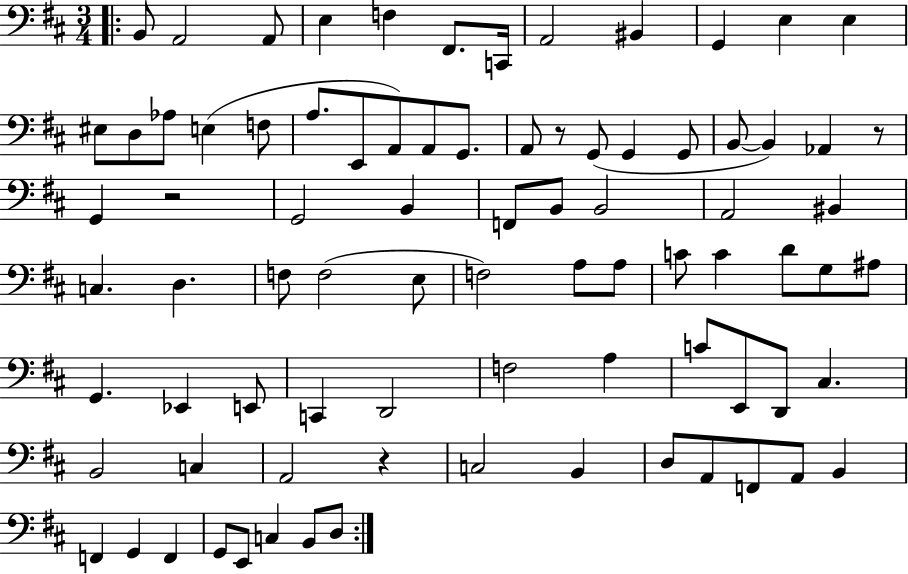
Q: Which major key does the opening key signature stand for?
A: D major